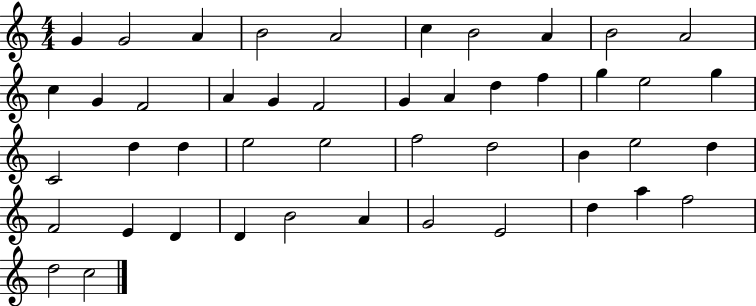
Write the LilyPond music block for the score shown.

{
  \clef treble
  \numericTimeSignature
  \time 4/4
  \key c \major
  g'4 g'2 a'4 | b'2 a'2 | c''4 b'2 a'4 | b'2 a'2 | \break c''4 g'4 f'2 | a'4 g'4 f'2 | g'4 a'4 d''4 f''4 | g''4 e''2 g''4 | \break c'2 d''4 d''4 | e''2 e''2 | f''2 d''2 | b'4 e''2 d''4 | \break f'2 e'4 d'4 | d'4 b'2 a'4 | g'2 e'2 | d''4 a''4 f''2 | \break d''2 c''2 | \bar "|."
}